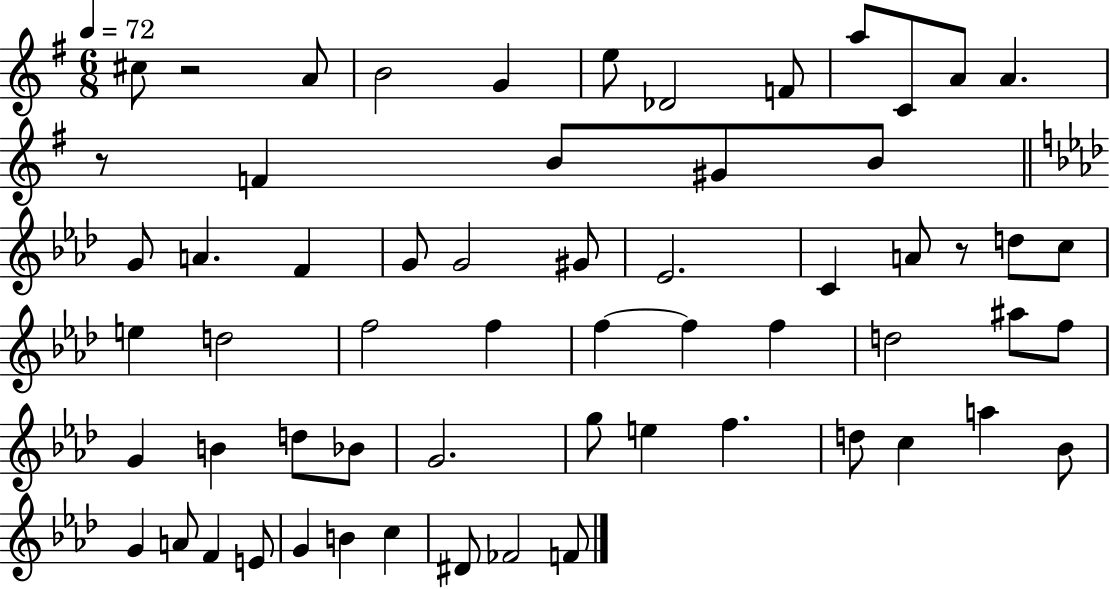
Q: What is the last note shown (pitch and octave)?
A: F4